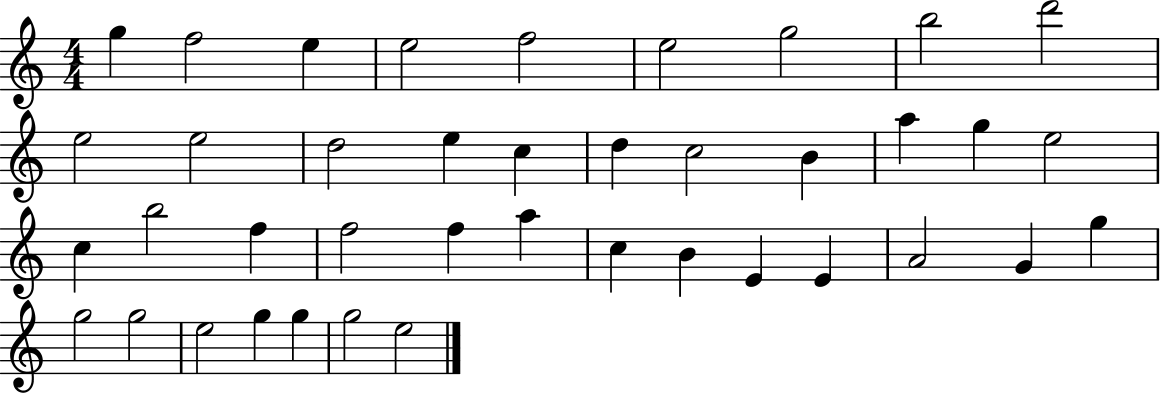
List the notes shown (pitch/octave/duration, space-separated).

G5/q F5/h E5/q E5/h F5/h E5/h G5/h B5/h D6/h E5/h E5/h D5/h E5/q C5/q D5/q C5/h B4/q A5/q G5/q E5/h C5/q B5/h F5/q F5/h F5/q A5/q C5/q B4/q E4/q E4/q A4/h G4/q G5/q G5/h G5/h E5/h G5/q G5/q G5/h E5/h